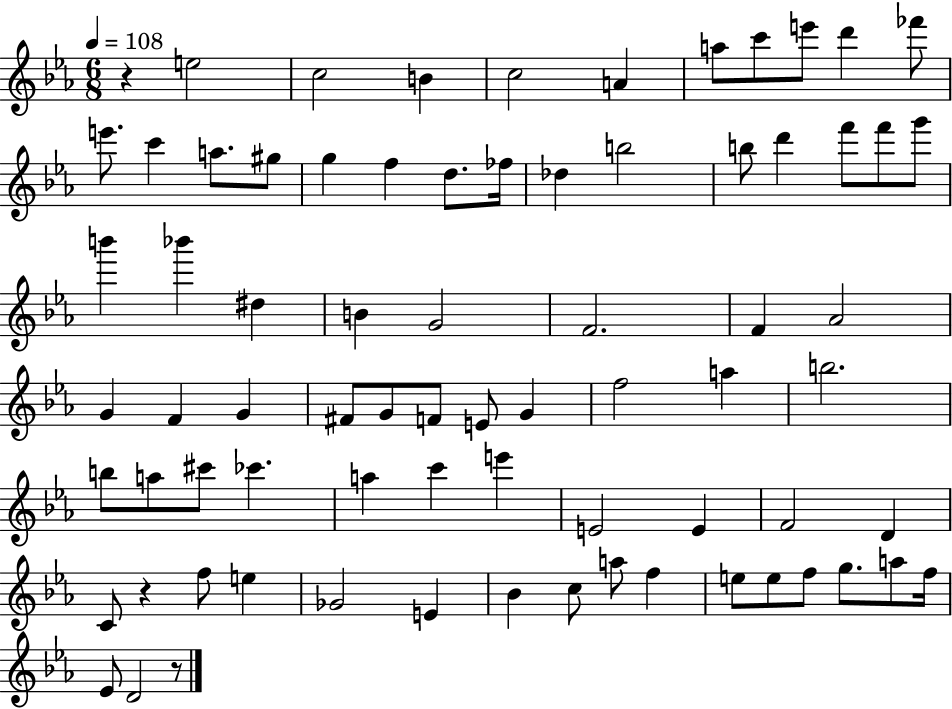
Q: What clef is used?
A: treble